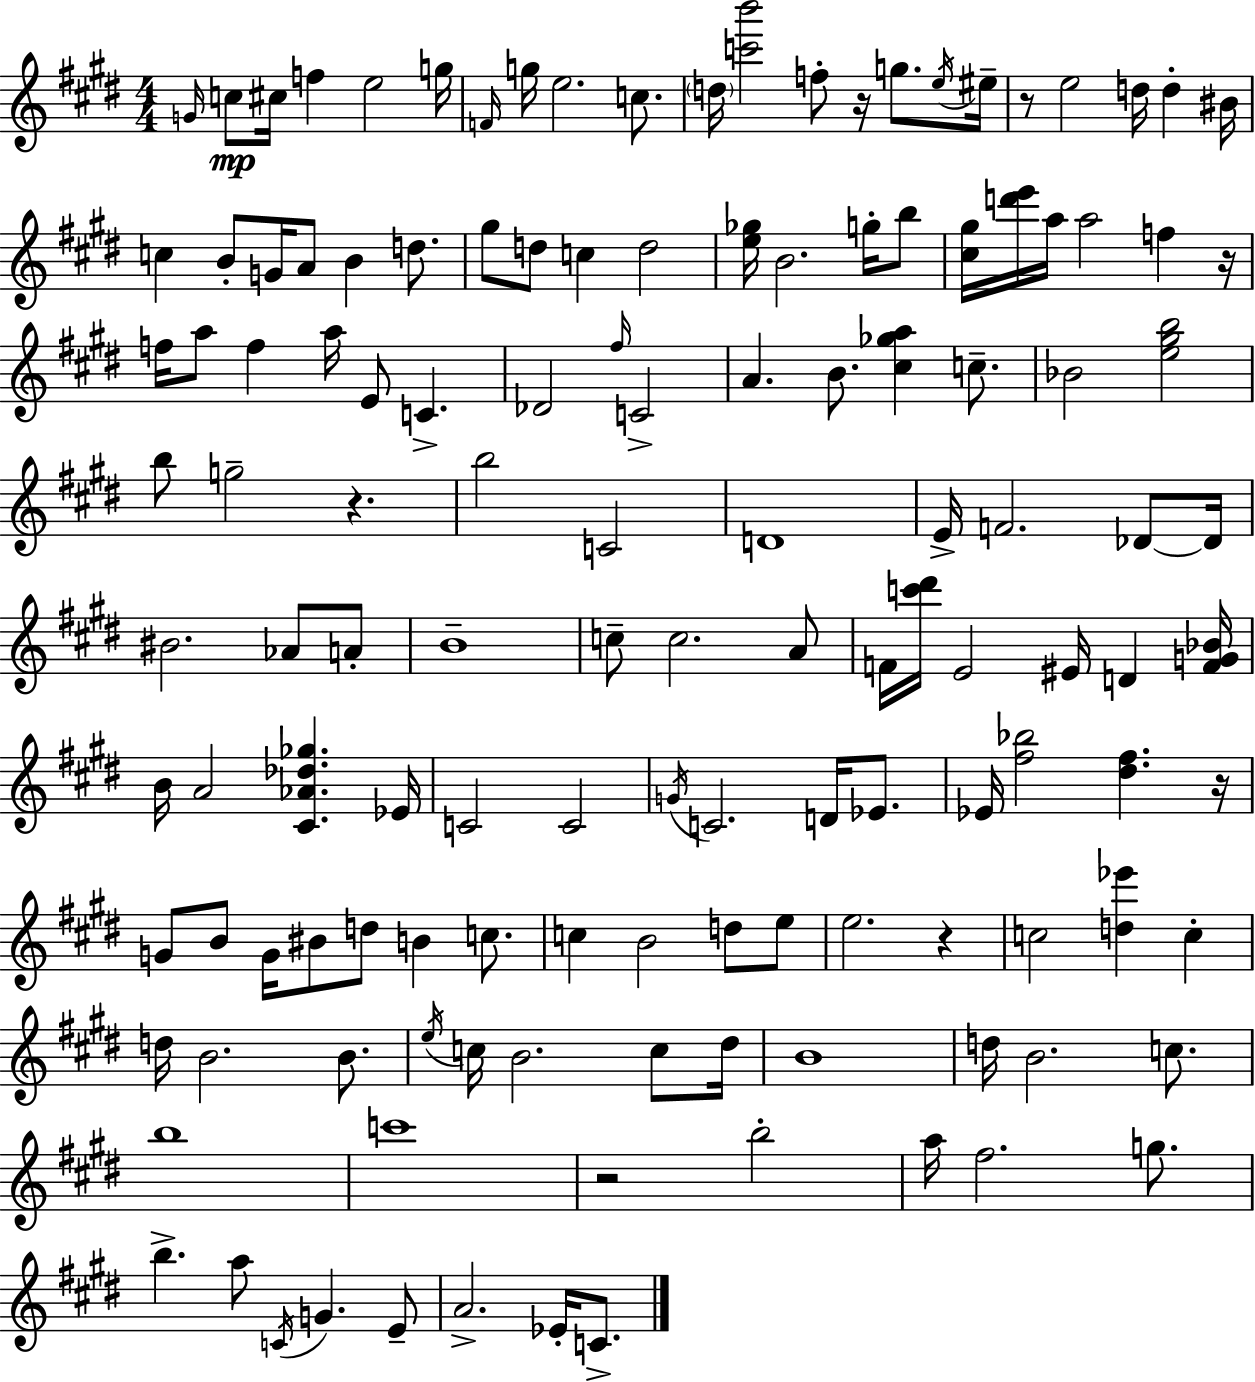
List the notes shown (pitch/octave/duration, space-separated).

{G4/s} C5/e C#5/s F5/q E5/h G5/s {F4/s} G5/s E5/h. C5/e. D5/s [C6,B6]/h F5/e R/s G5/e. {E5/s} E#5/s R/e E5/h D5/s D5/q B#4/s C5/q B4/e G4/s A4/e B4/q D5/e. G#5/e D5/e C5/q D5/h [E5,Gb5]/s B4/h. G5/s B5/e [C#5,G#5]/s [D6,E6]/s A5/s A5/h F5/q R/s F5/s A5/e F5/q A5/s E4/e C4/q. Db4/h {F#5/s} C4/h A4/q. B4/e. [C#5,Gb5,A5]/q C5/e. Bb4/h [E5,G#5,B5]/h B5/e G5/h R/q. B5/h C4/h D4/w E4/s F4/h. Db4/e Db4/s B#4/h. Ab4/e A4/e B4/w C5/e C5/h. A4/e F4/s [C6,D#6]/s E4/h E#4/s D4/q [F4,G4,Bb4]/s B4/s A4/h [C#4,Ab4,Db5,Gb5]/q. Eb4/s C4/h C4/h {G4/s} C4/h. D4/s Eb4/e. Eb4/s [F#5,Bb5]/h [D#5,F#5]/q. R/s G4/e B4/e G4/s B#4/e D5/e B4/q C5/e. C5/q B4/h D5/e E5/e E5/h. R/q C5/h [D5,Eb6]/q C5/q D5/s B4/h. B4/e. {E5/s} C5/s B4/h. C5/e D#5/s B4/w D5/s B4/h. C5/e. B5/w C6/w R/h B5/h A5/s F#5/h. G5/e. B5/q. A5/e {C4/s} G4/q. E4/e A4/h. Eb4/s C4/e.